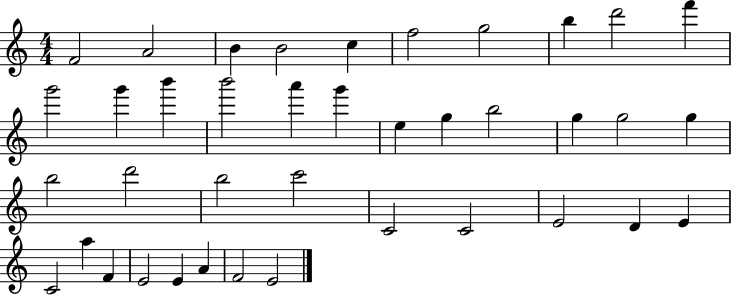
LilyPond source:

{
  \clef treble
  \numericTimeSignature
  \time 4/4
  \key c \major
  f'2 a'2 | b'4 b'2 c''4 | f''2 g''2 | b''4 d'''2 f'''4 | \break g'''2 g'''4 b'''4 | b'''2 a'''4 g'''4 | e''4 g''4 b''2 | g''4 g''2 g''4 | \break b''2 d'''2 | b''2 c'''2 | c'2 c'2 | e'2 d'4 e'4 | \break c'2 a''4 f'4 | e'2 e'4 a'4 | f'2 e'2 | \bar "|."
}